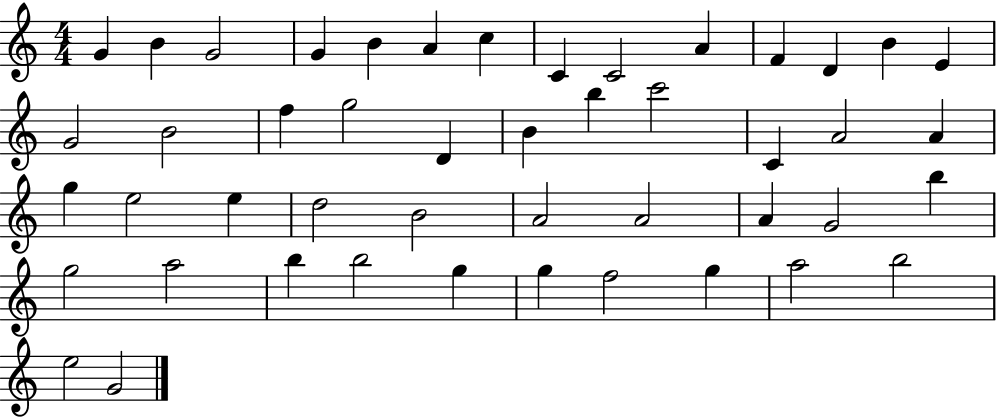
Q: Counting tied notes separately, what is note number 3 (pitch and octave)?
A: G4